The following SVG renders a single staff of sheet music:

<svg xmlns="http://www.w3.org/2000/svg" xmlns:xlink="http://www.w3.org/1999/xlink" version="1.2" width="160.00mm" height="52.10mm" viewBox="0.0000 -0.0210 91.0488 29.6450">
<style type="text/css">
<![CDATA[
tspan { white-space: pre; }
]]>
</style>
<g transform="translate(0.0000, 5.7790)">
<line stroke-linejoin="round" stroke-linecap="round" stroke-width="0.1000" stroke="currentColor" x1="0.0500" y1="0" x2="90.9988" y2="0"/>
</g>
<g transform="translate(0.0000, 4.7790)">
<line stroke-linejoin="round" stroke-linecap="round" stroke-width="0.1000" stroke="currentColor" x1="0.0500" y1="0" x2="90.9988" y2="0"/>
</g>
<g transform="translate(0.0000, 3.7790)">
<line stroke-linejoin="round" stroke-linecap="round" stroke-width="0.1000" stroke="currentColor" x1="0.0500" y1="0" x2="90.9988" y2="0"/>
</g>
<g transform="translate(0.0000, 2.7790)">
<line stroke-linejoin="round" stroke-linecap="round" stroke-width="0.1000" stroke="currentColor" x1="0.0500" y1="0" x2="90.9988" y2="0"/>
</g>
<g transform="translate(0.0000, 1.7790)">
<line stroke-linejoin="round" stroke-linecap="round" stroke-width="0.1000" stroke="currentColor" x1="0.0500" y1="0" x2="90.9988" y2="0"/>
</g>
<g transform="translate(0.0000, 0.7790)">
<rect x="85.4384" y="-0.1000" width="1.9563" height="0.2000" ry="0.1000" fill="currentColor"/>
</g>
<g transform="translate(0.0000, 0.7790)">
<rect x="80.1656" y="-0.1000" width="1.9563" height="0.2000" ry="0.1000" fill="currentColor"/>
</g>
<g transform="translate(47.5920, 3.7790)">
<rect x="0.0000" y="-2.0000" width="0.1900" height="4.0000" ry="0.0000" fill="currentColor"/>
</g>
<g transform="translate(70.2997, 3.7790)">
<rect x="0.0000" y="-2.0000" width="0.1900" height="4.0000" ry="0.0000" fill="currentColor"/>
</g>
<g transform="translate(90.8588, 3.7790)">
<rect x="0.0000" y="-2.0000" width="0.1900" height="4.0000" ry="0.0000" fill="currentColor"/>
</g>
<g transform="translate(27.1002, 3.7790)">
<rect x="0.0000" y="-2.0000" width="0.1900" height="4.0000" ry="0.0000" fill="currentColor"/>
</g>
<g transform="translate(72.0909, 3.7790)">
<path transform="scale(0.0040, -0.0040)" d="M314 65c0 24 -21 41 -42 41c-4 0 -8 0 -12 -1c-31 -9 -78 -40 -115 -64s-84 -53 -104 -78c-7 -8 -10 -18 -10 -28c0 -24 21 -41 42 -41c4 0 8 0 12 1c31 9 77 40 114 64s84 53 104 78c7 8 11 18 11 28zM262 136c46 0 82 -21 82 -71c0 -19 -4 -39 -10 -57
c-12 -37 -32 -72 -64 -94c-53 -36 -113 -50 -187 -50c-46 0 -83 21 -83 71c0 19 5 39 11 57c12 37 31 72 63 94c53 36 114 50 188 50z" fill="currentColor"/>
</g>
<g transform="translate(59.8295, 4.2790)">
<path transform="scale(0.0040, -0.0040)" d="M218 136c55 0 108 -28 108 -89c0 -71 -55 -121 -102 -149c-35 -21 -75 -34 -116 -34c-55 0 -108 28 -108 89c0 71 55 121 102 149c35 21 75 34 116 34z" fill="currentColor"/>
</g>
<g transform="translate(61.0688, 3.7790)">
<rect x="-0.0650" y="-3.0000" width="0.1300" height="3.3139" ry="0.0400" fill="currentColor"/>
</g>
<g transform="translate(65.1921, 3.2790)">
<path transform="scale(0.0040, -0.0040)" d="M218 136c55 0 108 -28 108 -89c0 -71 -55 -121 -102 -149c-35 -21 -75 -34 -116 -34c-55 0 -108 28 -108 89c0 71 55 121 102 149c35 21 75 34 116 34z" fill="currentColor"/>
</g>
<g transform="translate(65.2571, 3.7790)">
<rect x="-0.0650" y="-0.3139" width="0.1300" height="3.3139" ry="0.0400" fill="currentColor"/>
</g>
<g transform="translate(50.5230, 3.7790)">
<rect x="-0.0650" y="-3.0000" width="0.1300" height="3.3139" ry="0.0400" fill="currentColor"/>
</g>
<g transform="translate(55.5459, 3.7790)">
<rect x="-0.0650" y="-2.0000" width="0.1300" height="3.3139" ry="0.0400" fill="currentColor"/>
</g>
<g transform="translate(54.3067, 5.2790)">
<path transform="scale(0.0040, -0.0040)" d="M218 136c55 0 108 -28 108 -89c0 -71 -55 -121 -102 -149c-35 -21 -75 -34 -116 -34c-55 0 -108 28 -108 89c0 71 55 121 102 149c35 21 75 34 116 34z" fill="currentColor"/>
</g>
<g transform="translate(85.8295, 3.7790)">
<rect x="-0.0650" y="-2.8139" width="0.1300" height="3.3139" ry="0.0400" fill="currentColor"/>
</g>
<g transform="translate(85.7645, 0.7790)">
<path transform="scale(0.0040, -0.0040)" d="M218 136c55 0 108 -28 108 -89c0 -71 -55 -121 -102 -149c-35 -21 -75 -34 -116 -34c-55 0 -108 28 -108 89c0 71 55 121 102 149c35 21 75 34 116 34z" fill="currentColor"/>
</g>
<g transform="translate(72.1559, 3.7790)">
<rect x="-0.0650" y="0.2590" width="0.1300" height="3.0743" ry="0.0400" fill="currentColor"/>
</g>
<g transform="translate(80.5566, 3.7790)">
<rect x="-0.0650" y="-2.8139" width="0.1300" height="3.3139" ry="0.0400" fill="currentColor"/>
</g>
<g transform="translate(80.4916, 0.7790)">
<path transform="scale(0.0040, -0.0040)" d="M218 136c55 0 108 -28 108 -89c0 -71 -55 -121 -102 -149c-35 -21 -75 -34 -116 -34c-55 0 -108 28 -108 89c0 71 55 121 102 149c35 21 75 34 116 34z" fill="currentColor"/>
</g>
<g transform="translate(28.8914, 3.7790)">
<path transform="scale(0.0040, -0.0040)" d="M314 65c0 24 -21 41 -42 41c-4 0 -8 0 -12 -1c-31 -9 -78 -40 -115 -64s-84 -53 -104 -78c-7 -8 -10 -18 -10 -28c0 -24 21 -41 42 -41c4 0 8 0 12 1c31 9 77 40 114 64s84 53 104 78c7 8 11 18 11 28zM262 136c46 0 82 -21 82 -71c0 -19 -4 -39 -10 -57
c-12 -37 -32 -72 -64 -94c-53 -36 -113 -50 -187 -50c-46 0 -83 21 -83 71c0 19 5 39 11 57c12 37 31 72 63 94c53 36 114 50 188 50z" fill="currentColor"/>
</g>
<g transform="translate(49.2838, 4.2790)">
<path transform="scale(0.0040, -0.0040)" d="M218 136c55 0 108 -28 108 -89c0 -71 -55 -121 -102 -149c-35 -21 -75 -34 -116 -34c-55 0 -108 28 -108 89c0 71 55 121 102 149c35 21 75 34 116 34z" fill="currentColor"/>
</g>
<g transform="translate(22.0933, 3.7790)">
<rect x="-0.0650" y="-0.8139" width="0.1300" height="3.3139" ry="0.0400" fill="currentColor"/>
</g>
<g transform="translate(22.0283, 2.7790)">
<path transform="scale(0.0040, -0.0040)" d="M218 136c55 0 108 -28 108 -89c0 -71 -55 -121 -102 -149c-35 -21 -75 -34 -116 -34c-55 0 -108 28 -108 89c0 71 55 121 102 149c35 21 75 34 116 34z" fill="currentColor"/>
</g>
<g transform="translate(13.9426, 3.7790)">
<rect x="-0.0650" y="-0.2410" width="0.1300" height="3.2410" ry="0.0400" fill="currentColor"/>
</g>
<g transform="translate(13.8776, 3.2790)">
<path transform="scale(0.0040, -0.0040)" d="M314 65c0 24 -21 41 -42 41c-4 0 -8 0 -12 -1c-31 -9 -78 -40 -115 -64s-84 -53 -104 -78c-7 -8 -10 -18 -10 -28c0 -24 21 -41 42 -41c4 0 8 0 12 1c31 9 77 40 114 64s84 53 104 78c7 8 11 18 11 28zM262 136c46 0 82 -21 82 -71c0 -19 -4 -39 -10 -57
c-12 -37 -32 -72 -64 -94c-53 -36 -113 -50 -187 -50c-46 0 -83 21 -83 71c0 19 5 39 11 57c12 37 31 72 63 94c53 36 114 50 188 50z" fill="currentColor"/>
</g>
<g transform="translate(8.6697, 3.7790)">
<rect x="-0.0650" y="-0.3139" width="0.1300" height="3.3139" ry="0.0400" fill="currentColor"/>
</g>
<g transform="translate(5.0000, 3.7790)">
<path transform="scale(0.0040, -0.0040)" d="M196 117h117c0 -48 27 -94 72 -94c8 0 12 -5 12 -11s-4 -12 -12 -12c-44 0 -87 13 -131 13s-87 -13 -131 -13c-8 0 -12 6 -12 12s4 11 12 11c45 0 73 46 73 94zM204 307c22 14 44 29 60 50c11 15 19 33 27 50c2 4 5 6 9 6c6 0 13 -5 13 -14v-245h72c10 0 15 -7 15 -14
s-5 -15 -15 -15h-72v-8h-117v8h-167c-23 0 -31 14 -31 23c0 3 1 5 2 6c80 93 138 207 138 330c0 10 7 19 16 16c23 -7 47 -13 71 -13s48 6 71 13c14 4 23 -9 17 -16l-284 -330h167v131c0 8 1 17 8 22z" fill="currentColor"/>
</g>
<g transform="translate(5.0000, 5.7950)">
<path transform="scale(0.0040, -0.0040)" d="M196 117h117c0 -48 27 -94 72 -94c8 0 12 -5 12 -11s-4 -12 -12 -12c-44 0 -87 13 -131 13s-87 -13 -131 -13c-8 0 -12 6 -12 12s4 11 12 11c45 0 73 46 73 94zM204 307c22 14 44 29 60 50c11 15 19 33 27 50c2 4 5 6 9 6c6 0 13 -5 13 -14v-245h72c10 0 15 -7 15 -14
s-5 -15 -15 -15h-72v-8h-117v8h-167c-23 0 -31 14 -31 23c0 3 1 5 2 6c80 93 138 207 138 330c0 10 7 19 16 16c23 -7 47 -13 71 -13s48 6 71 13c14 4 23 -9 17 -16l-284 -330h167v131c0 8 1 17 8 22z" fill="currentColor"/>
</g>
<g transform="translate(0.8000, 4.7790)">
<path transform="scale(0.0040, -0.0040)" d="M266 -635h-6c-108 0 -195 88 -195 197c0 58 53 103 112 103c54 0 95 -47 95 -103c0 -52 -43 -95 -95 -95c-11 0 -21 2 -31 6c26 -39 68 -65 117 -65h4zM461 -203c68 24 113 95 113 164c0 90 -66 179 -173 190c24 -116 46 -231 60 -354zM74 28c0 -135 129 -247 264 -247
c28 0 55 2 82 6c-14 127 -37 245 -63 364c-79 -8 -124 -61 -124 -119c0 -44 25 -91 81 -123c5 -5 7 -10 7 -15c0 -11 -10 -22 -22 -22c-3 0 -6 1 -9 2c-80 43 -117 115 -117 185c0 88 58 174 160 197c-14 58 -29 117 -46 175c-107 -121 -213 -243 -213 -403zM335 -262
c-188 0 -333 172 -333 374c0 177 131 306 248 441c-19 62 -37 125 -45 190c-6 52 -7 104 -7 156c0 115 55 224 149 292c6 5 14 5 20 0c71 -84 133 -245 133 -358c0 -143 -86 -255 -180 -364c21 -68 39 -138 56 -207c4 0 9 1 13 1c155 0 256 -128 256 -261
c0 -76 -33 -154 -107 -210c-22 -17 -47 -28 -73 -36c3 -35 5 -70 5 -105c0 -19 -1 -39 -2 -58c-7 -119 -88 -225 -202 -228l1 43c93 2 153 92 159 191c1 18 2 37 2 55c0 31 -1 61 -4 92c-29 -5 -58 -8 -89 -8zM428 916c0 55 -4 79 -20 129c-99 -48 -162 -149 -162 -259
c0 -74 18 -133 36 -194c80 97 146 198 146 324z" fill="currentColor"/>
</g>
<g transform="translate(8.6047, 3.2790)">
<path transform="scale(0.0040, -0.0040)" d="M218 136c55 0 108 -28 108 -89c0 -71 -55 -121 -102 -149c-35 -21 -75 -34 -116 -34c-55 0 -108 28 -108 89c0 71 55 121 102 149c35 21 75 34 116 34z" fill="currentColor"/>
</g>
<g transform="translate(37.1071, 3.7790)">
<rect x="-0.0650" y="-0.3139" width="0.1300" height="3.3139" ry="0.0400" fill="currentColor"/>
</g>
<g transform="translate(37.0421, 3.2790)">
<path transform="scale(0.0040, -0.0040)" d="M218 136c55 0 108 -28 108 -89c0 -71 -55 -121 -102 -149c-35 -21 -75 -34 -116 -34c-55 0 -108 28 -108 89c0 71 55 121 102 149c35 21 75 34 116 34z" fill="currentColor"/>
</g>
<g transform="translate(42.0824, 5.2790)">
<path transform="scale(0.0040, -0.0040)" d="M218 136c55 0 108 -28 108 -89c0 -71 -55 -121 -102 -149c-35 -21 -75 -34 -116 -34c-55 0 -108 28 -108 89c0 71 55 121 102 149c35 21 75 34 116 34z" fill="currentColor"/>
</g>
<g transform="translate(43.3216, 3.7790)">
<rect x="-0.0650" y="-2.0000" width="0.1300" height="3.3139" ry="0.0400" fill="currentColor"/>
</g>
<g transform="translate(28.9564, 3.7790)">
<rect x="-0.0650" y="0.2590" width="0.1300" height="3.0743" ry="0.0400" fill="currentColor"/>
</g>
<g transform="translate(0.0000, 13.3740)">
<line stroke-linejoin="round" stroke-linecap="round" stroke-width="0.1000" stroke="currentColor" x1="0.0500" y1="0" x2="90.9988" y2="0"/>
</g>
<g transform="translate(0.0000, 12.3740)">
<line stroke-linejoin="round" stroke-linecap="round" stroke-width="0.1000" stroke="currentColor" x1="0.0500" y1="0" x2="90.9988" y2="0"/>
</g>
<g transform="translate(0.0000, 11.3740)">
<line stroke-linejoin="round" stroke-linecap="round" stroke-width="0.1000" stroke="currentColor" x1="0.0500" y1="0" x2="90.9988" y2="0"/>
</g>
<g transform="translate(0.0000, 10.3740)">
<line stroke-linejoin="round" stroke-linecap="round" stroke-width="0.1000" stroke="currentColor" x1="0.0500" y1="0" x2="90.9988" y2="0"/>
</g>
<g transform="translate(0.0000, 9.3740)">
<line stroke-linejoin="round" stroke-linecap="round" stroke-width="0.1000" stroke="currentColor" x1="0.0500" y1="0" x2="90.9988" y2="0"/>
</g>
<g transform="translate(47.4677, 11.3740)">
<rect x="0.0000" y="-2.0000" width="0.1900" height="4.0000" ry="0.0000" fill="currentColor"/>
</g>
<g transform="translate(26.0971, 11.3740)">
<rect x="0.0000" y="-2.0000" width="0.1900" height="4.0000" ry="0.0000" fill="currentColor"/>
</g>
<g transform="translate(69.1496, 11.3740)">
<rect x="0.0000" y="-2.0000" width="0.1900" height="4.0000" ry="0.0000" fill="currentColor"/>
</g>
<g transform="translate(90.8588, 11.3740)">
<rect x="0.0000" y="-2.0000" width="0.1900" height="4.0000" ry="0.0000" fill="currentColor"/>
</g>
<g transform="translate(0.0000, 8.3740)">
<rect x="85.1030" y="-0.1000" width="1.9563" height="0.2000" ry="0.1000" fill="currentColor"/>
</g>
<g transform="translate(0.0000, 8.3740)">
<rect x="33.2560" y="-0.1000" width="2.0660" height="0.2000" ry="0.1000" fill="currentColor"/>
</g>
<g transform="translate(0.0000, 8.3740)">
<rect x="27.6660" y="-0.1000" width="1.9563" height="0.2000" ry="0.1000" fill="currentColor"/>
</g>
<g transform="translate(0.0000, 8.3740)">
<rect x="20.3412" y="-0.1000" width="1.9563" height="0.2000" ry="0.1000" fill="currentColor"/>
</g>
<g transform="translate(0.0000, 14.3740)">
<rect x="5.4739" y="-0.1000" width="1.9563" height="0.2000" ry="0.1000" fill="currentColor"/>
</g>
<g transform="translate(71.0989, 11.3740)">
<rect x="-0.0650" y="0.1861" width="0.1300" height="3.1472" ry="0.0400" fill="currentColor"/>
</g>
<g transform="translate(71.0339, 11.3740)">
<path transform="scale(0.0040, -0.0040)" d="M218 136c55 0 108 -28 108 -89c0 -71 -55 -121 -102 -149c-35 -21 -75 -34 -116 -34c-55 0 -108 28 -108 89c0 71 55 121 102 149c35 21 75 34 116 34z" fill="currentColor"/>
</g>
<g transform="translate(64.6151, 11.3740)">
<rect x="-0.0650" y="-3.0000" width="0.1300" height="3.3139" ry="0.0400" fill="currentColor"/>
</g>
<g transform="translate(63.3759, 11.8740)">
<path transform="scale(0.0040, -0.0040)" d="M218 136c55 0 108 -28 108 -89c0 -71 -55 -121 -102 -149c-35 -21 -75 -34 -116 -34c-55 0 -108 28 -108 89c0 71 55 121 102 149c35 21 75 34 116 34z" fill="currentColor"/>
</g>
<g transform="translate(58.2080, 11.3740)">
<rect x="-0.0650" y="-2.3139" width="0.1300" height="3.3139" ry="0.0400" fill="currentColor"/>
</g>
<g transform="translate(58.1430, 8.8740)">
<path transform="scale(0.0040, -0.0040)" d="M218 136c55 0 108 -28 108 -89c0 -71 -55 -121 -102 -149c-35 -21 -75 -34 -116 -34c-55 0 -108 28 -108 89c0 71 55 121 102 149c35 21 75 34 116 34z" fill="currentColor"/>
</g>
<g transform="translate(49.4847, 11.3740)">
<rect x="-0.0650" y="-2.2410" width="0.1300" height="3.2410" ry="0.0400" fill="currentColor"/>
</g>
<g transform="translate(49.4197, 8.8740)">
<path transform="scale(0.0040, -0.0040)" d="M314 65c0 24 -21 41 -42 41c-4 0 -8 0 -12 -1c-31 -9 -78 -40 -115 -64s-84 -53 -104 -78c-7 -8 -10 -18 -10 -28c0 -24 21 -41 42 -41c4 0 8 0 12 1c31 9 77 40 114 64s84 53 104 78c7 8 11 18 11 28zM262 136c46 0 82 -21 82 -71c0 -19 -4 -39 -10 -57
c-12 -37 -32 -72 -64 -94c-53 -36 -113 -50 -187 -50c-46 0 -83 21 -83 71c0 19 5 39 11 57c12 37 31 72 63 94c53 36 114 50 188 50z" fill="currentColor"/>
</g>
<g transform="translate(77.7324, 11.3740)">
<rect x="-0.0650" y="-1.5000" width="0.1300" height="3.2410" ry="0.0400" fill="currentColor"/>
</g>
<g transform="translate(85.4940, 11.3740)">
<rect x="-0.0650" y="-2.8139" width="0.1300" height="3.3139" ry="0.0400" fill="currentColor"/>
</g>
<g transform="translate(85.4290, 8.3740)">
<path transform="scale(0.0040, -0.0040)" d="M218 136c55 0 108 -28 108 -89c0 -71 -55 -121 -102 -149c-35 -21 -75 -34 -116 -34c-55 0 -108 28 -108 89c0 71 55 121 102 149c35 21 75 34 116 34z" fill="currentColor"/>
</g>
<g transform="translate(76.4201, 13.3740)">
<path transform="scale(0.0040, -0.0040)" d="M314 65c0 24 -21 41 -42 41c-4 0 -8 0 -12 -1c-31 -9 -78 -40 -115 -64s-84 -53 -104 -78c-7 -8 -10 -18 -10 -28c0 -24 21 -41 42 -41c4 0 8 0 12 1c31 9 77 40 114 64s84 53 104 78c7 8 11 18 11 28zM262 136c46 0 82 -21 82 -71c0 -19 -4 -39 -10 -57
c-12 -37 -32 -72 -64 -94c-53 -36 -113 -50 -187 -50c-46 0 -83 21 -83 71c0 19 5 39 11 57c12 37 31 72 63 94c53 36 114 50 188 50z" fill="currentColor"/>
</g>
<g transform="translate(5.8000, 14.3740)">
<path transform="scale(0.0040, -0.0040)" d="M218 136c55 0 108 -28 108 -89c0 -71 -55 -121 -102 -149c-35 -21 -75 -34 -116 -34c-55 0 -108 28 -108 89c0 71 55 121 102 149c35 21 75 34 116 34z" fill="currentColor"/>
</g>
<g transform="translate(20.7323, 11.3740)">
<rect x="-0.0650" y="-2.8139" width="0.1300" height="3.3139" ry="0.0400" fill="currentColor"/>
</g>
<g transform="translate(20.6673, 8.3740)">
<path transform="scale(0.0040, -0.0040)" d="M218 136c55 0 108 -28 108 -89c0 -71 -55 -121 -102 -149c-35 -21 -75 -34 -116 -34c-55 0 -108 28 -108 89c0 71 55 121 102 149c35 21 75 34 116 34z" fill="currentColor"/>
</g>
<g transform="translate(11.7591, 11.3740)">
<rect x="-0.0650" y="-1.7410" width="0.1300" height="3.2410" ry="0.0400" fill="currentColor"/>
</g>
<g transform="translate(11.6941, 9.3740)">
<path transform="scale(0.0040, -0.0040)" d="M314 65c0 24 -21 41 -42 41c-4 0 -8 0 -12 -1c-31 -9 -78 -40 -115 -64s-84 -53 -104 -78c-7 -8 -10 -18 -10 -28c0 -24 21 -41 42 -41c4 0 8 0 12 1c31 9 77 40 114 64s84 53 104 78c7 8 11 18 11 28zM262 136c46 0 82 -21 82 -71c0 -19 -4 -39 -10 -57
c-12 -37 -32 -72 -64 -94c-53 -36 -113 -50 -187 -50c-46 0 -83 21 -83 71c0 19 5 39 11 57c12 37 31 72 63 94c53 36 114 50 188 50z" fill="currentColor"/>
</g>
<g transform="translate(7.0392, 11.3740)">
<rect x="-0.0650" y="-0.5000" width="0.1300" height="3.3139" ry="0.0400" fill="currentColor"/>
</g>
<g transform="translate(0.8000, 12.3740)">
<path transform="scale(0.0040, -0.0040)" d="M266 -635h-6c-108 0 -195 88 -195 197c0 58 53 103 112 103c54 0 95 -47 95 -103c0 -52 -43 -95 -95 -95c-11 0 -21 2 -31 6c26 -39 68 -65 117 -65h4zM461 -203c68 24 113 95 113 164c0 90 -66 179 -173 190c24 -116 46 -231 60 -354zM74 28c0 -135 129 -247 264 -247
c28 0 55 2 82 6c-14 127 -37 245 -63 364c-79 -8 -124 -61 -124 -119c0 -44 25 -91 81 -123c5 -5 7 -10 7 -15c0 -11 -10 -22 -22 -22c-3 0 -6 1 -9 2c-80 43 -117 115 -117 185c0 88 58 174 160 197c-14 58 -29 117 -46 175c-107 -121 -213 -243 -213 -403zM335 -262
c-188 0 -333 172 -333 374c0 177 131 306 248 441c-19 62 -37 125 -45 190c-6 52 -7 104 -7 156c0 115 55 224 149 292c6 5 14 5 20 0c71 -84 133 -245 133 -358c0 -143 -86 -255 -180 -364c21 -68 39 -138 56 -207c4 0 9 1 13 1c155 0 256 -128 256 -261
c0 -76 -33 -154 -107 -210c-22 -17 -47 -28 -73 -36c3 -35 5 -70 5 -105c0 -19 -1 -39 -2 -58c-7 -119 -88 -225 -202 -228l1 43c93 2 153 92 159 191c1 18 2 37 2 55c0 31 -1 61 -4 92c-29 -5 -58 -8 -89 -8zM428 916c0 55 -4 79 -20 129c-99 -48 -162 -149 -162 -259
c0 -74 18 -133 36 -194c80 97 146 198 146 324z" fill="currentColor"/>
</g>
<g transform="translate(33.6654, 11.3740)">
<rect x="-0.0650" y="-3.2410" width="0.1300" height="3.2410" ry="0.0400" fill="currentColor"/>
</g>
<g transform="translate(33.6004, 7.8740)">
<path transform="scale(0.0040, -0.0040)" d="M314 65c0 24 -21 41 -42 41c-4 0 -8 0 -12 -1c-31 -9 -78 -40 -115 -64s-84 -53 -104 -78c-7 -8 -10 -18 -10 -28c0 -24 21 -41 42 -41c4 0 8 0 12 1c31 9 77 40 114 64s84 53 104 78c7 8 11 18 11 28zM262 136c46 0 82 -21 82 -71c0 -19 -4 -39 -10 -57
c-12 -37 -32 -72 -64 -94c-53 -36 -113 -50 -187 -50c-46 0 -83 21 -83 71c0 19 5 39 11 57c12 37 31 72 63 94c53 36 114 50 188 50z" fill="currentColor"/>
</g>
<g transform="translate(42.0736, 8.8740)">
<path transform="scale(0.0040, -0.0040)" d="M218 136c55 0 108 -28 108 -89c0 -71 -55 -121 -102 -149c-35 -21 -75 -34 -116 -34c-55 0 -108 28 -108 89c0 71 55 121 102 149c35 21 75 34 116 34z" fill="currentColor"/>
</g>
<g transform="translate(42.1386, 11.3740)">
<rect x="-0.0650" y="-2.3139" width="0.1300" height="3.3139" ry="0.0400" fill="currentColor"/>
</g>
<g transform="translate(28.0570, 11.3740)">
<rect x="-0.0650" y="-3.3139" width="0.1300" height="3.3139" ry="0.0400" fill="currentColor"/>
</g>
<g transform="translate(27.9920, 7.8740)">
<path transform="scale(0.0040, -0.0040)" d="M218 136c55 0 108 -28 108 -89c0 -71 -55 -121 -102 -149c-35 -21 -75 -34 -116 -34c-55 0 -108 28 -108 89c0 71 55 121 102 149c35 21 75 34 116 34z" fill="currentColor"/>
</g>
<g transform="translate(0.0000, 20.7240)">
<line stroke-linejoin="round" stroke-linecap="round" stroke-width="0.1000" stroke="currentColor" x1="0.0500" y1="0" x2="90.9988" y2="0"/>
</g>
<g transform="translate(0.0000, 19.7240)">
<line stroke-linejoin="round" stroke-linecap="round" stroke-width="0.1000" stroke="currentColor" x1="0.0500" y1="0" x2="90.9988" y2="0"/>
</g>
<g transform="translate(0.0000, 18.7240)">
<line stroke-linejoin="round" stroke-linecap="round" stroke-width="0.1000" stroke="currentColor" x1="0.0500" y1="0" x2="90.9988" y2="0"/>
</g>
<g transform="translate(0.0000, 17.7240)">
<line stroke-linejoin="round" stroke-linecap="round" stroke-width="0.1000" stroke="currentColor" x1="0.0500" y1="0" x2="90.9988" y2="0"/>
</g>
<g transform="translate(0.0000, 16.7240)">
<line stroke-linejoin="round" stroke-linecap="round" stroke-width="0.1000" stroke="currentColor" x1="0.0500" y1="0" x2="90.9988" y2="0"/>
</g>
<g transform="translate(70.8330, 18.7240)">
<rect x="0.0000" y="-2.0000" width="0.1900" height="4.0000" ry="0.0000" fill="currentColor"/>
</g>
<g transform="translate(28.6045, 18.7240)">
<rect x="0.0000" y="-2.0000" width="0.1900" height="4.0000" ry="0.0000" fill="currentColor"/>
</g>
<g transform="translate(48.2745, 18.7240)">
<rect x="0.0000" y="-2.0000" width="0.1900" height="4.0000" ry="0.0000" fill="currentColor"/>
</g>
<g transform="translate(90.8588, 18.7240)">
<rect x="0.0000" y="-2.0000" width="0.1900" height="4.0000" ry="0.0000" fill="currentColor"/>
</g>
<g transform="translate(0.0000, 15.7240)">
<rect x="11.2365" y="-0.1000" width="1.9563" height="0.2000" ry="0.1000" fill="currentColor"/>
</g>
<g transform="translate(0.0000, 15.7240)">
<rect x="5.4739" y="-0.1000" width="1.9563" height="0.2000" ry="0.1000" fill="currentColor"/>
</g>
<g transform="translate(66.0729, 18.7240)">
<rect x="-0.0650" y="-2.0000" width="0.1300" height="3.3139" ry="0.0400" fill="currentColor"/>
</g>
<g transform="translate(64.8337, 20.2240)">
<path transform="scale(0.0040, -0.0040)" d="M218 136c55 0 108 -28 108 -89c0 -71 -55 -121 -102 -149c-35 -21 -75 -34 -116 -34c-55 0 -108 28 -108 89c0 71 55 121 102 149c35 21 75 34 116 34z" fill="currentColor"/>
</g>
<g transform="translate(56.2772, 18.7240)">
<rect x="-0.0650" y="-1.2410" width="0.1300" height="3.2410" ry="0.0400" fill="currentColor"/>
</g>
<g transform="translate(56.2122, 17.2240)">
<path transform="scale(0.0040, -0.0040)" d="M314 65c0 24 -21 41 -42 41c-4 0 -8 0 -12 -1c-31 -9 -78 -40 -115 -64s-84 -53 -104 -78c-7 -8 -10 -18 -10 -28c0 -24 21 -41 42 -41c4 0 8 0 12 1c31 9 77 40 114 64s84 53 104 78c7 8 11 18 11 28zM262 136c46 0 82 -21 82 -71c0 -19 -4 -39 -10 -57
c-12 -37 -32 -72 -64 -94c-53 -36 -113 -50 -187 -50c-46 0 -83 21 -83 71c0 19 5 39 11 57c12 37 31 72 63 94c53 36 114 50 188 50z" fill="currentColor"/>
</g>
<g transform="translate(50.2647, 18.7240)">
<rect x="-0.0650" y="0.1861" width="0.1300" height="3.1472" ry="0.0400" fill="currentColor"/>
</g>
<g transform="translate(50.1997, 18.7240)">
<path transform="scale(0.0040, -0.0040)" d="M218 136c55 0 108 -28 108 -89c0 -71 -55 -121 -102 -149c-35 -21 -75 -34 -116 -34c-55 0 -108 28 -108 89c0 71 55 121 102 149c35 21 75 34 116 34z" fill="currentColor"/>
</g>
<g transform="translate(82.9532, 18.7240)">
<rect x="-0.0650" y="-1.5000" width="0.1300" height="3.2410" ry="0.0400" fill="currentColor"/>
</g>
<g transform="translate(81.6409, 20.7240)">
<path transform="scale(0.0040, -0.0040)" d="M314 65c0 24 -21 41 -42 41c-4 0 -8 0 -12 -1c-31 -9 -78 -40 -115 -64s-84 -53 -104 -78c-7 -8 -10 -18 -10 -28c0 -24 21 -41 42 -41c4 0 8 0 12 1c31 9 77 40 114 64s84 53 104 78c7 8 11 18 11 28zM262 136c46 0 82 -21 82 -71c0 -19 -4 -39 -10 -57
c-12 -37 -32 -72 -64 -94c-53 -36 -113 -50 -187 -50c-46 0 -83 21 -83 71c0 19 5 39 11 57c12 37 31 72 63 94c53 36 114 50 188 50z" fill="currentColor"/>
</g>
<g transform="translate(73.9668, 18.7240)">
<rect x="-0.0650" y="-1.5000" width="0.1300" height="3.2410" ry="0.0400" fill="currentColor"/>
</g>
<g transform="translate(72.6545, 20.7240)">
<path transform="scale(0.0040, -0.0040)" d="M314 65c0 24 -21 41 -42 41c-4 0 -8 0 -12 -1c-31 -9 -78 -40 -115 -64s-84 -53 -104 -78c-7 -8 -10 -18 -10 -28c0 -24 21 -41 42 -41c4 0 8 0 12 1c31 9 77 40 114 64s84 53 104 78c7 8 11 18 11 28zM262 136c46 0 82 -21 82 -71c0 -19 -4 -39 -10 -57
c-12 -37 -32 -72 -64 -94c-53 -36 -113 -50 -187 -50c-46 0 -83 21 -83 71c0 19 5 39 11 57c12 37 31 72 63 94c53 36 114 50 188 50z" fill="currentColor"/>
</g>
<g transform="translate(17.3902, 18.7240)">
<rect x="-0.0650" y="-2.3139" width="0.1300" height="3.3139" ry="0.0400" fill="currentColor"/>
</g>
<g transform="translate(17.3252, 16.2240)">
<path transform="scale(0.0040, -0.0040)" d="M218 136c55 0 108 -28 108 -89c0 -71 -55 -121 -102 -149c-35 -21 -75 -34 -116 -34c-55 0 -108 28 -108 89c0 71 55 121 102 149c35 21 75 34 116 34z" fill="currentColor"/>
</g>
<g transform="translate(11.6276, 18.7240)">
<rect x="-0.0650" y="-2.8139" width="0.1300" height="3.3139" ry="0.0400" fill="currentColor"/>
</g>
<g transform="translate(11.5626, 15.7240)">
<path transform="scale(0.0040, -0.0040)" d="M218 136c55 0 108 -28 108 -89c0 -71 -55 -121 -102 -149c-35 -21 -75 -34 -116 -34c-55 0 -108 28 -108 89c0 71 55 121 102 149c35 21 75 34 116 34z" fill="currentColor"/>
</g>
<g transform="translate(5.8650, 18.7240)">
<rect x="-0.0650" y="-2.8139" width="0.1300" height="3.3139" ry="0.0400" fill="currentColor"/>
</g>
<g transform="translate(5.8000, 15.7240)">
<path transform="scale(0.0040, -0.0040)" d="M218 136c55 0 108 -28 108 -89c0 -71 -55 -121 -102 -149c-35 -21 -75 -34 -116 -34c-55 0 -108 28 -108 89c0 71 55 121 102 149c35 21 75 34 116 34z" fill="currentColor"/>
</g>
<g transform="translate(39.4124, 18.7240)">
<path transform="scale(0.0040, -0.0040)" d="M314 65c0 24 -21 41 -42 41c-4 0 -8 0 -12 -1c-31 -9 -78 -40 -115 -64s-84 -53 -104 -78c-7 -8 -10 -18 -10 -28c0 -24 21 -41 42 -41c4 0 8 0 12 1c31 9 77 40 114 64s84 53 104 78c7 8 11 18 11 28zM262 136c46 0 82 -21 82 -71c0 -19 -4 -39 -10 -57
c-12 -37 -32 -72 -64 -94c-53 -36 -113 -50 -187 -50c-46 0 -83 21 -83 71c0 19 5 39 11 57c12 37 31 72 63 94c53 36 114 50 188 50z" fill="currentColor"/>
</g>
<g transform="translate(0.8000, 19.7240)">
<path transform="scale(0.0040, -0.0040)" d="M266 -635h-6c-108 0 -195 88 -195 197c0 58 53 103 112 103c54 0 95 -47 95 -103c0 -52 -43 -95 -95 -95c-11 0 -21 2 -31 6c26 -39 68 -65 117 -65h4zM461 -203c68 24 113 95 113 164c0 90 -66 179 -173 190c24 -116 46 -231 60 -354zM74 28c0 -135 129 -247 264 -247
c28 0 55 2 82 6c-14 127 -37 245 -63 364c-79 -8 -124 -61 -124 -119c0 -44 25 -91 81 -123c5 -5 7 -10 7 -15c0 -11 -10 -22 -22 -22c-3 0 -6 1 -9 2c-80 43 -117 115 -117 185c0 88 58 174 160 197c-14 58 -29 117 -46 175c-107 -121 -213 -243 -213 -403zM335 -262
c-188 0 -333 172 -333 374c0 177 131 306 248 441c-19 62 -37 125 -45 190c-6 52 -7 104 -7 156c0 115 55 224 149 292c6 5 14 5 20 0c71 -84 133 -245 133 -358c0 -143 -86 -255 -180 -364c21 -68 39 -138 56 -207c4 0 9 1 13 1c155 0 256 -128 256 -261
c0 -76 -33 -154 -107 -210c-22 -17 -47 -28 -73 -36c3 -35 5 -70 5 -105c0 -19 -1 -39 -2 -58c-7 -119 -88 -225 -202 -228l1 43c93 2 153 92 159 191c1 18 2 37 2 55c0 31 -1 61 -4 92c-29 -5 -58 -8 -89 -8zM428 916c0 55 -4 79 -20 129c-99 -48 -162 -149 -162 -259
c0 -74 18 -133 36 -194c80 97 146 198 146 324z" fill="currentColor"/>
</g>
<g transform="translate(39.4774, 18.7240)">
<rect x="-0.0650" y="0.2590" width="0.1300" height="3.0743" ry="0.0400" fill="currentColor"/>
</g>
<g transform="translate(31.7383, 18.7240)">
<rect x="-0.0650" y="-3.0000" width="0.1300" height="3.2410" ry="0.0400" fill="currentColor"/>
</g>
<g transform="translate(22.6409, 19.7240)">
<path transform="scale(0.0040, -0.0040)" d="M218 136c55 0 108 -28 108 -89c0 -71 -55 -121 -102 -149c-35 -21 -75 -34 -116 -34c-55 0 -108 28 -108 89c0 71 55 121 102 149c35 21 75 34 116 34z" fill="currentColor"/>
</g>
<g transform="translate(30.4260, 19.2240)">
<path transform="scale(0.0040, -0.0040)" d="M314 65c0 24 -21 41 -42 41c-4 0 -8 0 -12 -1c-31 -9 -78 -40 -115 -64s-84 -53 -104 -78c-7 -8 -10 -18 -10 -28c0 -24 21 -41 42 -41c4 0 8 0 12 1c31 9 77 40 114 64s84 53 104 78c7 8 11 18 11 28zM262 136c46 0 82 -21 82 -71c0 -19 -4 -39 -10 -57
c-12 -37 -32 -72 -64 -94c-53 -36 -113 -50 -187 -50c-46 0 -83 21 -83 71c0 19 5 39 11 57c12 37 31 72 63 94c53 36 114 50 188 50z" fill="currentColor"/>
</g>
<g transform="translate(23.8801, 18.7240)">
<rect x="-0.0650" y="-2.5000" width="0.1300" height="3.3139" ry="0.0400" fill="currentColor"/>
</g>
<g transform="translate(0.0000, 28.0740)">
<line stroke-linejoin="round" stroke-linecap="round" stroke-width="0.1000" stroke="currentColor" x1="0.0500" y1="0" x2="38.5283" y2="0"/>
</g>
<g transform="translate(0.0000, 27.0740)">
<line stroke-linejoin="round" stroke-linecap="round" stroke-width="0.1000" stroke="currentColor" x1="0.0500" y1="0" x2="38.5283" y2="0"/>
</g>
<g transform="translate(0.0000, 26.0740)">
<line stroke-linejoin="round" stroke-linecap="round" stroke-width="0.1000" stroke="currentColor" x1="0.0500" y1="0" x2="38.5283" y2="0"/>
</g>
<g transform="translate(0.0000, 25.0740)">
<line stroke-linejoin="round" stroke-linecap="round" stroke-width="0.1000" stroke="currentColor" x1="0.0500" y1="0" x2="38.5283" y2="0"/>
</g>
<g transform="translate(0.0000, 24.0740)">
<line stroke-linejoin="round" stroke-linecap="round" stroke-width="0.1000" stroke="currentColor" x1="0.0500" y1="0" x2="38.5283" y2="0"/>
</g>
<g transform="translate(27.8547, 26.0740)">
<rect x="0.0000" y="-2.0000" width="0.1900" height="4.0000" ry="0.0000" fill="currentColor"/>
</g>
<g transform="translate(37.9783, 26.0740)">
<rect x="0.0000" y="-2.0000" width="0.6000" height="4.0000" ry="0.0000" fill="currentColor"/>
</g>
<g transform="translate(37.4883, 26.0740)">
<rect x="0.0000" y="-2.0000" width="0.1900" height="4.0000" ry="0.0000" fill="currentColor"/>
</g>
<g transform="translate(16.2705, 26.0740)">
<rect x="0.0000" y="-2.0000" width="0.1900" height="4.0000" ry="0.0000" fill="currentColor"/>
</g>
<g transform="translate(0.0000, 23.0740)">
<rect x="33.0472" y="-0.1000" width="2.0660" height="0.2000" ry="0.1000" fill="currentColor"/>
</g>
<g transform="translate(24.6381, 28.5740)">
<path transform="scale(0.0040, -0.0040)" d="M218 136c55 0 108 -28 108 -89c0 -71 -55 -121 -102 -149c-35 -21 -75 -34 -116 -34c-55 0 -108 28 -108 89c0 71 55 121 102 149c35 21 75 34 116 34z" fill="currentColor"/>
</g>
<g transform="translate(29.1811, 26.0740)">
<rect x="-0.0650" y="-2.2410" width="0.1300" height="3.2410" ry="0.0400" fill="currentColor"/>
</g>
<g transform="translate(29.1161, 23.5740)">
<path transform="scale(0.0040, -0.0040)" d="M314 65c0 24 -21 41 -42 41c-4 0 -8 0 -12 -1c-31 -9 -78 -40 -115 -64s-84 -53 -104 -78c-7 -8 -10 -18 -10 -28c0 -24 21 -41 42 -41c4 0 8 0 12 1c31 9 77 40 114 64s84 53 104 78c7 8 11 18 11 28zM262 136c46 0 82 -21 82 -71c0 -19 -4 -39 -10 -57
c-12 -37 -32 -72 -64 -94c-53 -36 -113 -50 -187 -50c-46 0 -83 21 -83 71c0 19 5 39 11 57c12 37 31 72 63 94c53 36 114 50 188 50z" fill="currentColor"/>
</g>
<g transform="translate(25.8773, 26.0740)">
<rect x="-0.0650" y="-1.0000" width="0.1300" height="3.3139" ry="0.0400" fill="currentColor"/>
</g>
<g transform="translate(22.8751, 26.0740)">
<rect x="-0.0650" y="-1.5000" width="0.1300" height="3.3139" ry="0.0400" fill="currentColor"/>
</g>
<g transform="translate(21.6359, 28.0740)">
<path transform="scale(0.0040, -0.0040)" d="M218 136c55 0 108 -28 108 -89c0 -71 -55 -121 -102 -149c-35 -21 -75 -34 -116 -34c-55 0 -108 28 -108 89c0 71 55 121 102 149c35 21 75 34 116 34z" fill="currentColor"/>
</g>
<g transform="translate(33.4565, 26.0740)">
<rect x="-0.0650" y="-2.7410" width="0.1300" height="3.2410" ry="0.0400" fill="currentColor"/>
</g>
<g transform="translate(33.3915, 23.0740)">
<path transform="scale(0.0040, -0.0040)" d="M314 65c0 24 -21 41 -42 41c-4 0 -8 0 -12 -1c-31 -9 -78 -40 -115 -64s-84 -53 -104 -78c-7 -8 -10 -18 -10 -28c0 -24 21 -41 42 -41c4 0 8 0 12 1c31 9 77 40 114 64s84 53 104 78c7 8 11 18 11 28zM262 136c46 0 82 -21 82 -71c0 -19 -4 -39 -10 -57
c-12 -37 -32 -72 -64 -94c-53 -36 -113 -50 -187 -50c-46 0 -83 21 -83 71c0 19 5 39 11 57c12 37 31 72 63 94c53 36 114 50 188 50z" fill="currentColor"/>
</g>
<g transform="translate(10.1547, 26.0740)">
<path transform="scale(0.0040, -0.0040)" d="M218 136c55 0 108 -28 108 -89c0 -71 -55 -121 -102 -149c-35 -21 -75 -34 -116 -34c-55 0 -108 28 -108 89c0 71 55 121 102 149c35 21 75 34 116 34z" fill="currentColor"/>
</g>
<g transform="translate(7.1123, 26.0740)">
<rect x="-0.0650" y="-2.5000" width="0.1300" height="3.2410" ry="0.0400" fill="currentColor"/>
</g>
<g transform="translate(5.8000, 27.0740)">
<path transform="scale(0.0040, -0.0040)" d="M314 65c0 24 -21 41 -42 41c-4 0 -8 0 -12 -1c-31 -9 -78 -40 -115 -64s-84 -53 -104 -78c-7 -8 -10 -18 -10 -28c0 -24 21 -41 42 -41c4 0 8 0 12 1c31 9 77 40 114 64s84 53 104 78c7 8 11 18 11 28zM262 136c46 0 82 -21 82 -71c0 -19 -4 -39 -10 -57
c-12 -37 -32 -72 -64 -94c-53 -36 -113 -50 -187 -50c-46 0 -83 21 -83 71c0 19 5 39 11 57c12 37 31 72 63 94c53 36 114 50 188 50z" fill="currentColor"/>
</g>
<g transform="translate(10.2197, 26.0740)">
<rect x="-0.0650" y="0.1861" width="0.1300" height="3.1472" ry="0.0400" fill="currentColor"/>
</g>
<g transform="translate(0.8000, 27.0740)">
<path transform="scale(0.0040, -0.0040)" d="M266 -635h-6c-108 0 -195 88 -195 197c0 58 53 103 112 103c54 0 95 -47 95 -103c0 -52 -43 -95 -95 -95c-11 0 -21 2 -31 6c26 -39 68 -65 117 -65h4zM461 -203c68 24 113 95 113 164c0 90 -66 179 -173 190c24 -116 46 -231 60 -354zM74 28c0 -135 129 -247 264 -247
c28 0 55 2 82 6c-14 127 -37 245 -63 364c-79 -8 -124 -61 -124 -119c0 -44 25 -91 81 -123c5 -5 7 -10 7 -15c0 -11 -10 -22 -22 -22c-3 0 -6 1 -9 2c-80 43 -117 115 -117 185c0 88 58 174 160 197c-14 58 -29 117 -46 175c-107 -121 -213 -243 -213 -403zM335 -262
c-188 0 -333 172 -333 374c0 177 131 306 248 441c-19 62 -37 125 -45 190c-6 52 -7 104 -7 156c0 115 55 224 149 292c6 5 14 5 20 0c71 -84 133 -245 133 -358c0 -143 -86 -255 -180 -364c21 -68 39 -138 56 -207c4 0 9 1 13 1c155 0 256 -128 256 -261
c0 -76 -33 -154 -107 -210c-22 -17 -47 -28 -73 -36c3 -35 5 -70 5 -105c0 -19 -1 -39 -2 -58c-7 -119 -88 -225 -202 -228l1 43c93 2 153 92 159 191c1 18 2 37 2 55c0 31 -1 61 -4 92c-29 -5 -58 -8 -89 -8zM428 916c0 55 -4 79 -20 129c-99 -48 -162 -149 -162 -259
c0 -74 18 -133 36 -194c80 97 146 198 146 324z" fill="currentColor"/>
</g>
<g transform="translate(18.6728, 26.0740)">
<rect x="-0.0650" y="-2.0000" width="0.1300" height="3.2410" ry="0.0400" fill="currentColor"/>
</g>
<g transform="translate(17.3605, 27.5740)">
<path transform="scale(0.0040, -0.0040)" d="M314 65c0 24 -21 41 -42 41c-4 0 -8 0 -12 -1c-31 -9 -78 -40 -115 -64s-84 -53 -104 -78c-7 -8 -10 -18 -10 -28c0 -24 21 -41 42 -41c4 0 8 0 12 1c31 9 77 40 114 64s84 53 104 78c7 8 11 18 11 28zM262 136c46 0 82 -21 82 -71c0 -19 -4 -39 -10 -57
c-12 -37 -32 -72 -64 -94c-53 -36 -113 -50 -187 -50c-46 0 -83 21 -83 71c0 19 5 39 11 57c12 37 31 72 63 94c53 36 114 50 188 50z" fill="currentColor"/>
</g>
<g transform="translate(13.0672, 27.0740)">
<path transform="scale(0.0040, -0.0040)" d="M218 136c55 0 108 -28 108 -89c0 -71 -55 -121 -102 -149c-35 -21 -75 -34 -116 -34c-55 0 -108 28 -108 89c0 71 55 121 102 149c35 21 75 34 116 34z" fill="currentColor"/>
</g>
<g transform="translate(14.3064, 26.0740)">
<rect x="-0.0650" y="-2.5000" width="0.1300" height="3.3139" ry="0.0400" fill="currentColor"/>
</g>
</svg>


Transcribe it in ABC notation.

X:1
T:
M:4/4
L:1/8
K:C
c2 c4 d2 | B4 c2 F2 | A2 F2 A2 c2 | B4 a2 a2 |
C2 f4 a2 | b2 b4 g2 | g4 g2 A2 | B2 E4 a2 |
a2 a2 g2 G2 | A4 B4 | B2 e4 F2 | E4 E4 |
G4 B2 G2 | F4 E2 D2 | g4 a4 |]